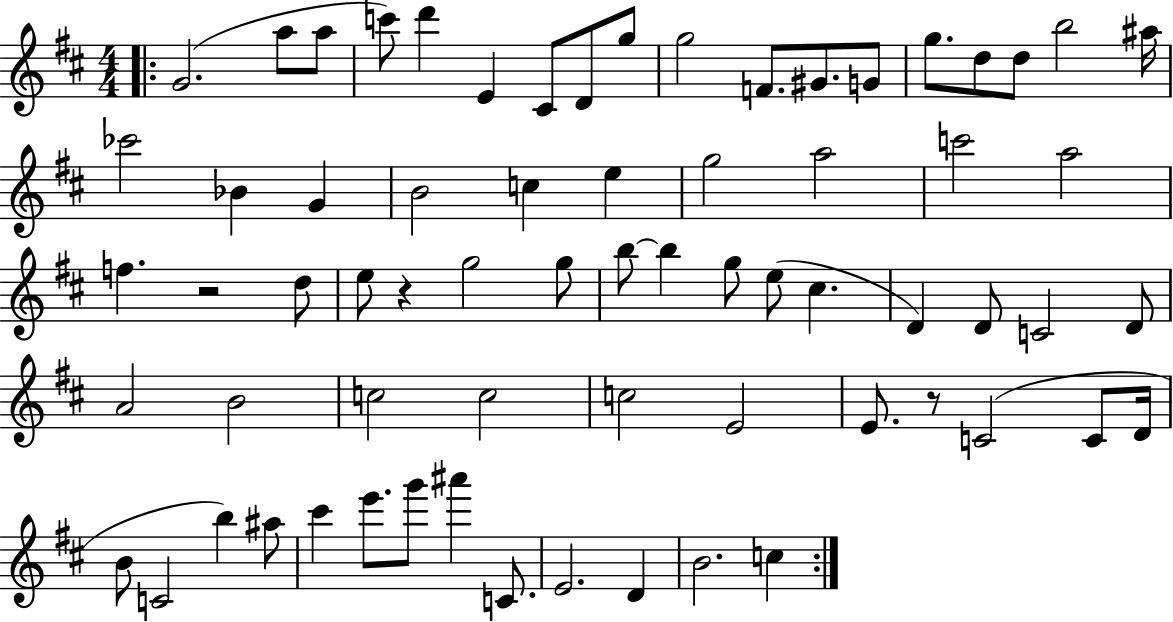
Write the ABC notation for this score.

X:1
T:
M:4/4
L:1/8
K:D
|: (G6 a a | =c') d'2 E2 ^C D g | g4 =F3/2 ^G3/2 =G | g3/2 d d b4 ^a/2 |
_c'4 _B2 G2 | B4 =c2 e2 | g4 a4 | =c'4 a4 |
=f3 z4 d | e z2 g4 g | b- b2 g (e c3 | D2) D =C4 D |
A4 B4 | =c4 =c4 | =c4 E4 | E3/2 z (=C4 =C D/2 |
B =C4 b2) ^a | c'2 e'3/2 g' ^a'2 =C3/2 | E6 D2 | B6 =c2 :|